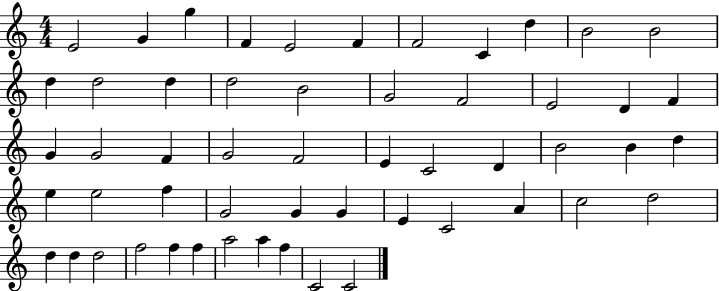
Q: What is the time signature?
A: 4/4